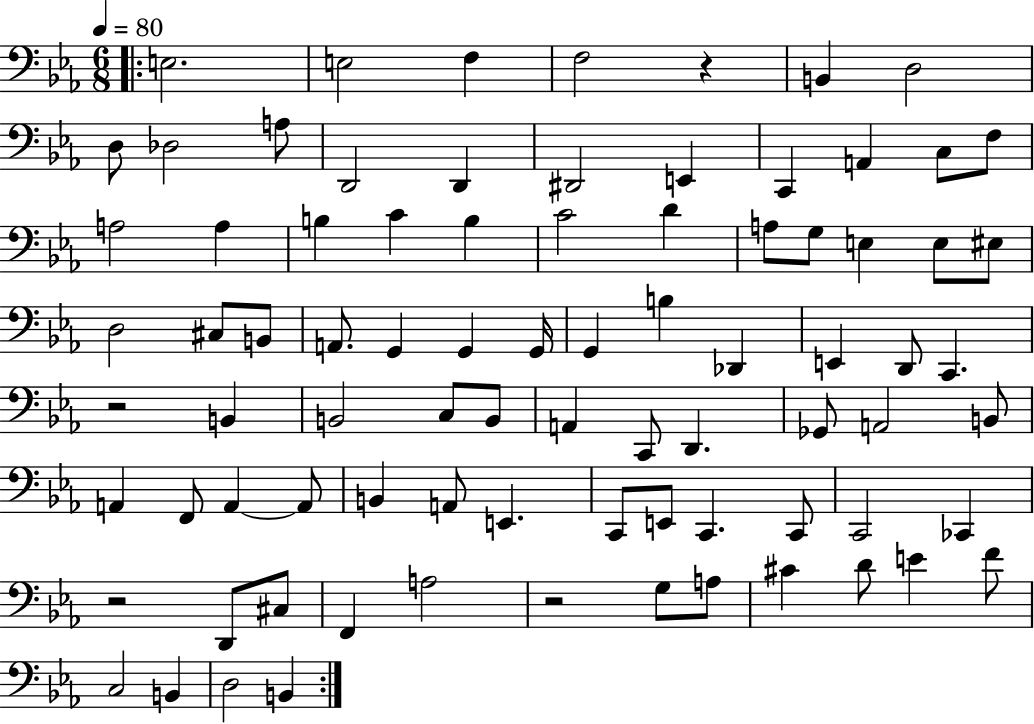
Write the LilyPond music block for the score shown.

{
  \clef bass
  \numericTimeSignature
  \time 6/8
  \key ees \major
  \tempo 4 = 80
  \repeat volta 2 { \bar ".|:" e2. | e2 f4 | f2 r4 | b,4 d2 | \break d8 des2 a8 | d,2 d,4 | dis,2 e,4 | c,4 a,4 c8 f8 | \break a2 a4 | b4 c'4 b4 | c'2 d'4 | a8 g8 e4 e8 eis8 | \break d2 cis8 b,8 | a,8. g,4 g,4 g,16 | g,4 b4 des,4 | e,4 d,8 c,4. | \break r2 b,4 | b,2 c8 b,8 | a,4 c,8 d,4. | ges,8 a,2 b,8 | \break a,4 f,8 a,4~ a,8 | b,4 a,8 e,4. | c,8 e,8 c,4. c,8 | c,2 ces,4 | \break r2 d,8 cis8 | f,4 a2 | r2 g8 a8 | cis'4 d'8 e'4 f'8 | \break c2 b,4 | d2 b,4 | }
}